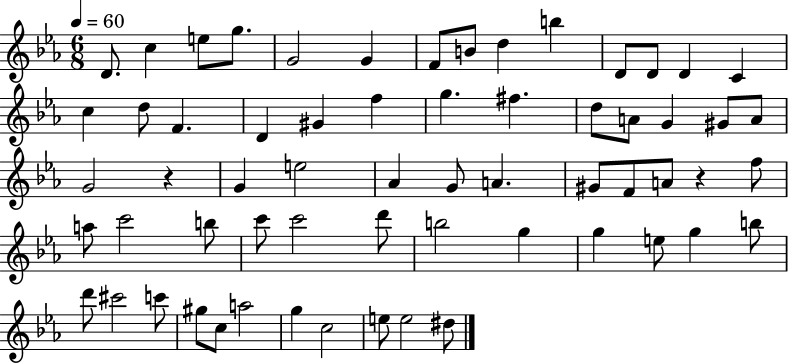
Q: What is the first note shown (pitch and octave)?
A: D4